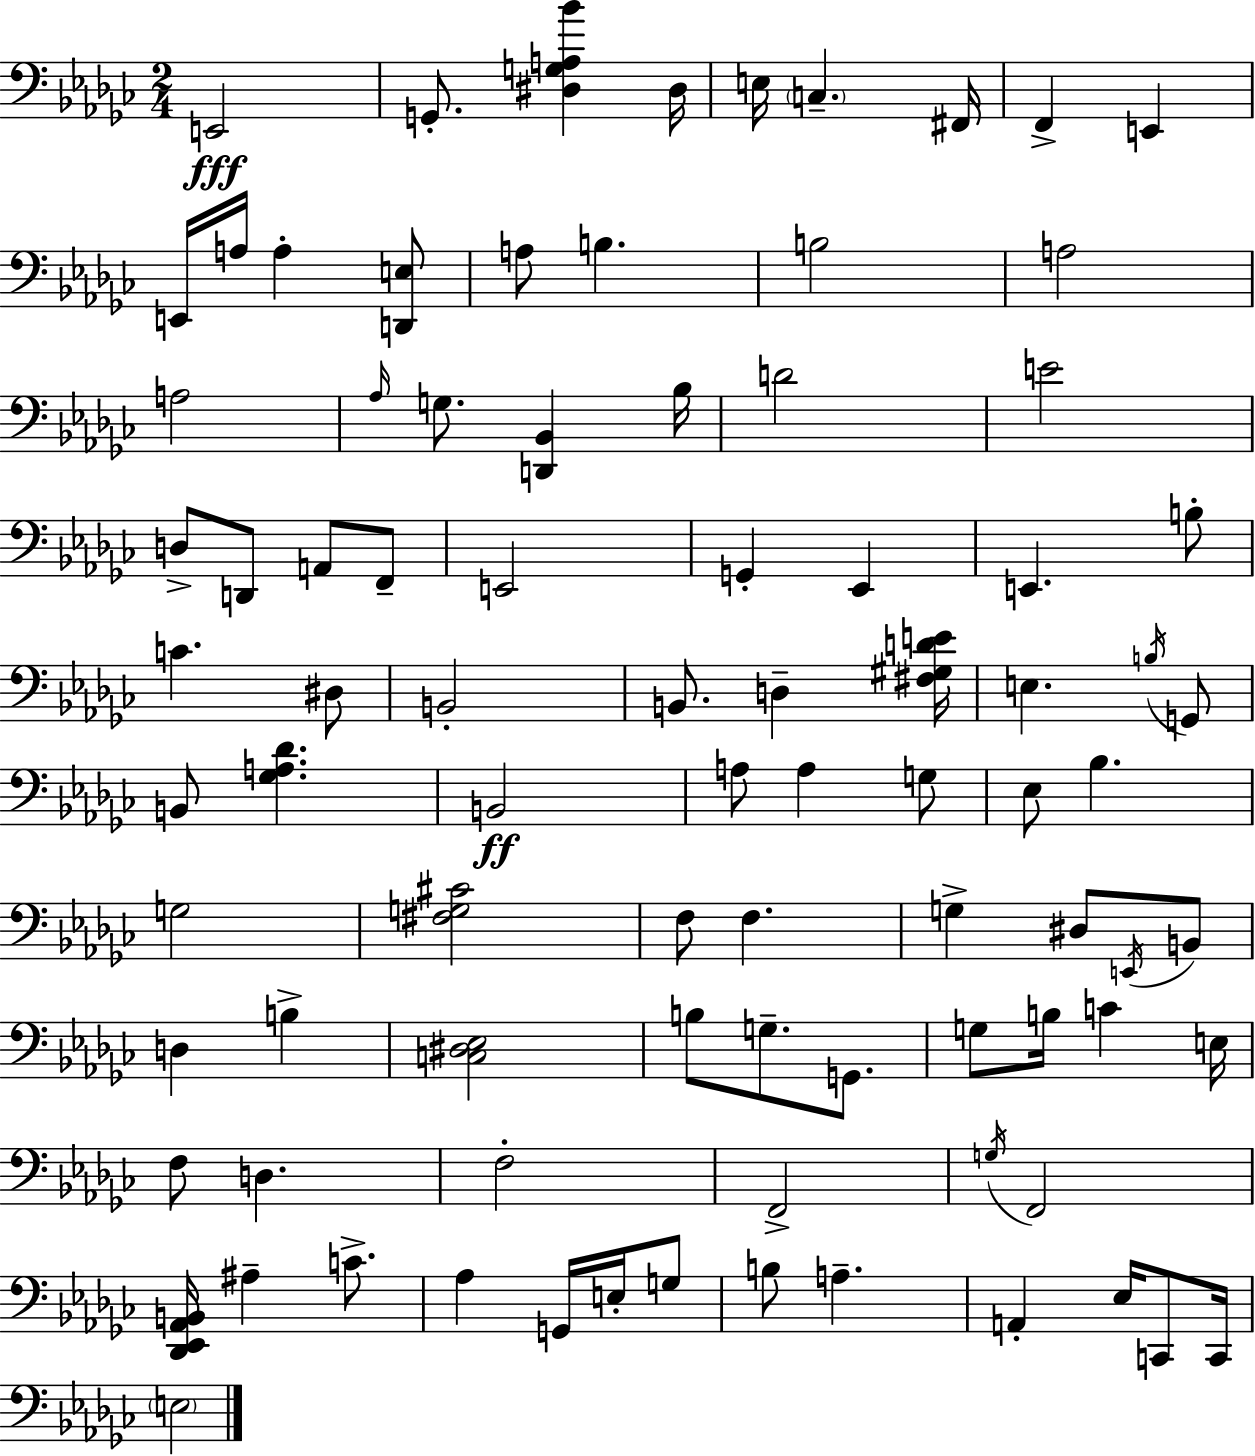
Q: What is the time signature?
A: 2/4